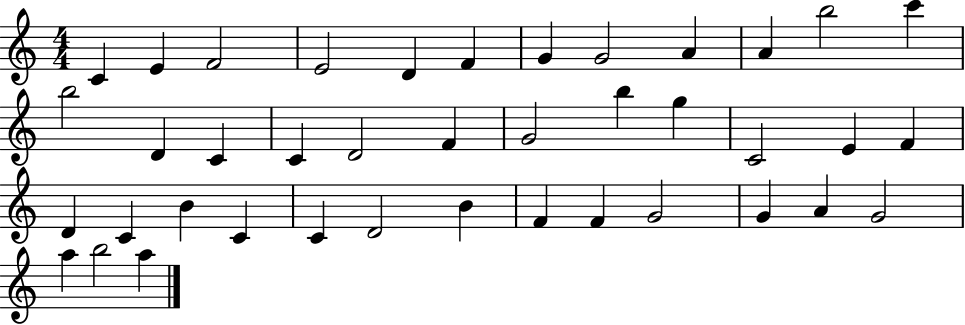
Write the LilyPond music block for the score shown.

{
  \clef treble
  \numericTimeSignature
  \time 4/4
  \key c \major
  c'4 e'4 f'2 | e'2 d'4 f'4 | g'4 g'2 a'4 | a'4 b''2 c'''4 | \break b''2 d'4 c'4 | c'4 d'2 f'4 | g'2 b''4 g''4 | c'2 e'4 f'4 | \break d'4 c'4 b'4 c'4 | c'4 d'2 b'4 | f'4 f'4 g'2 | g'4 a'4 g'2 | \break a''4 b''2 a''4 | \bar "|."
}